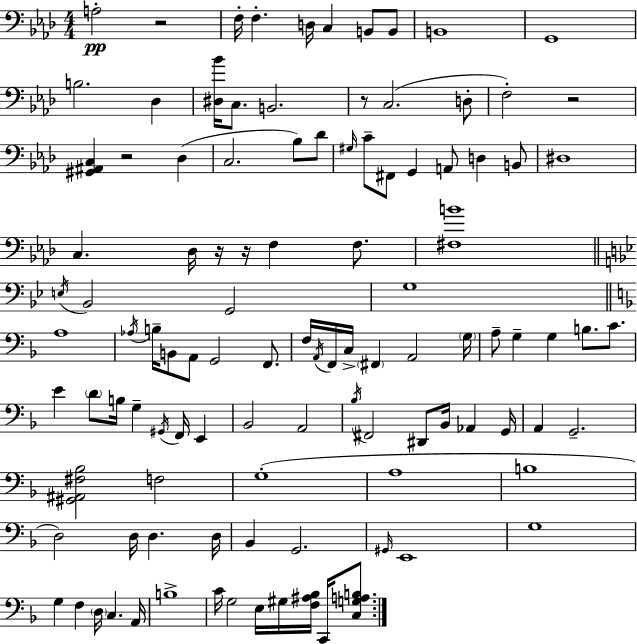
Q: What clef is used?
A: bass